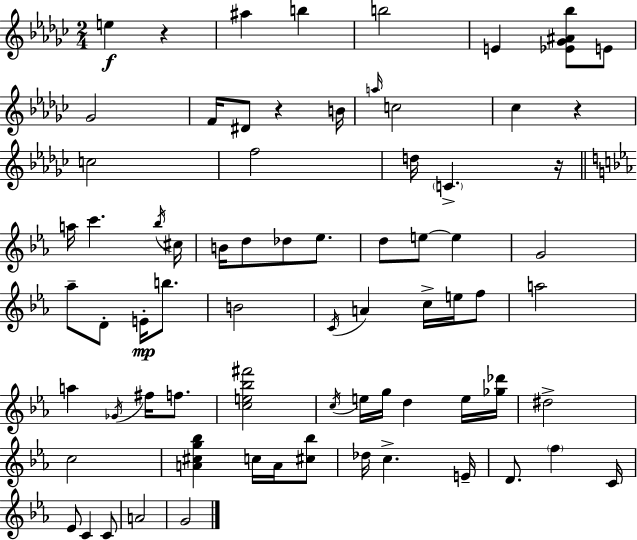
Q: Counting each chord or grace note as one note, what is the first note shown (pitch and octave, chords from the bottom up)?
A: E5